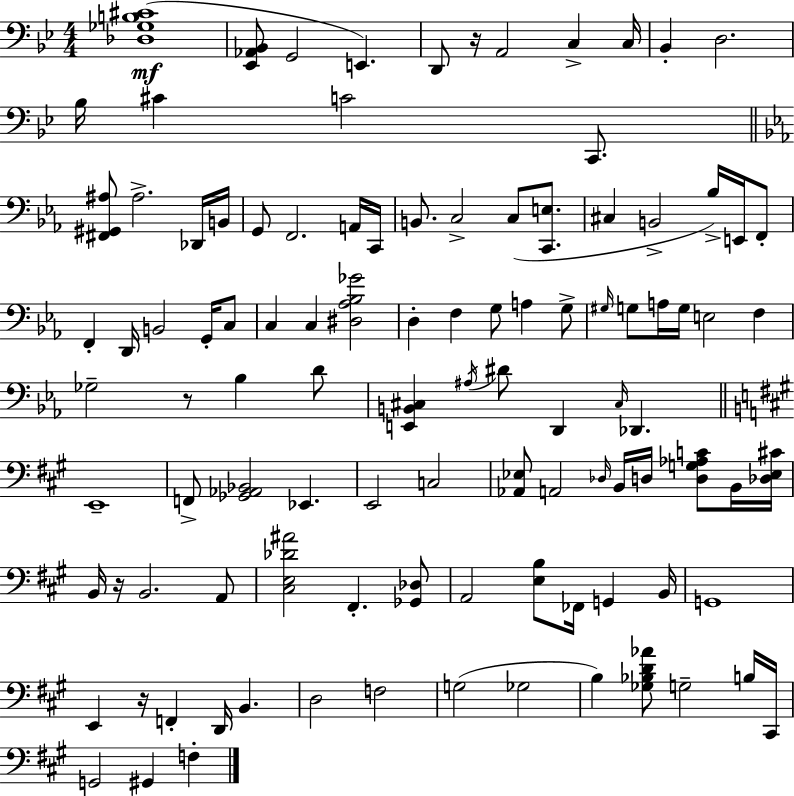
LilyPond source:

{
  \clef bass
  \numericTimeSignature
  \time 4/4
  \key g \minor
  <des ges b cis'>1(\mf | <ees, aes, bes,>8 g,2 e,4.) | d,8 r16 a,2 c4-> c16 | bes,4-. d2. | \break bes16 cis'4 c'2 c,8. | \bar "||" \break \key ees \major <fis, gis, ais>8 ais2.-> des,16 b,16 | g,8 f,2. a,16 c,16 | b,8. c2-> c8( <c, e>8. | cis4 b,2-> bes16->) e,16 f,8-. | \break f,4-. d,16 b,2 g,16-. c8 | c4 c4 <dis aes bes ges'>2 | d4-. f4 g8 a4 g8-> | \grace { gis16 } g8 a16 g16 e2 f4 | \break ges2-- r8 bes4 d'8 | <e, b, cis>4 \acciaccatura { ais16 } dis'8 d,4 \grace { cis16 } des,4. | \bar "||" \break \key a \major e,1-- | f,8-> <ges, aes, bes,>2 ees,4. | e,2 c2 | <aes, ees>8 a,2 \grace { des16 } b,16 d16 <d g aes c'>8 b,16 <des ees cis'>16 | \break b,16 r16 b,2. a,8 | <cis e des' ais'>2 fis,4.-. <ges, des>8 | a,2 <e b>8 fes,16 g,4 b,16 | g,1 | \break e,4 r16 f,4-. d,16 b,4. | d2 f2 | g2( ges2 | b4) <ges bes d' aes'>8 g2-- b16 cis,16 | \break g,2 gis,4 f4-. | \bar "|."
}